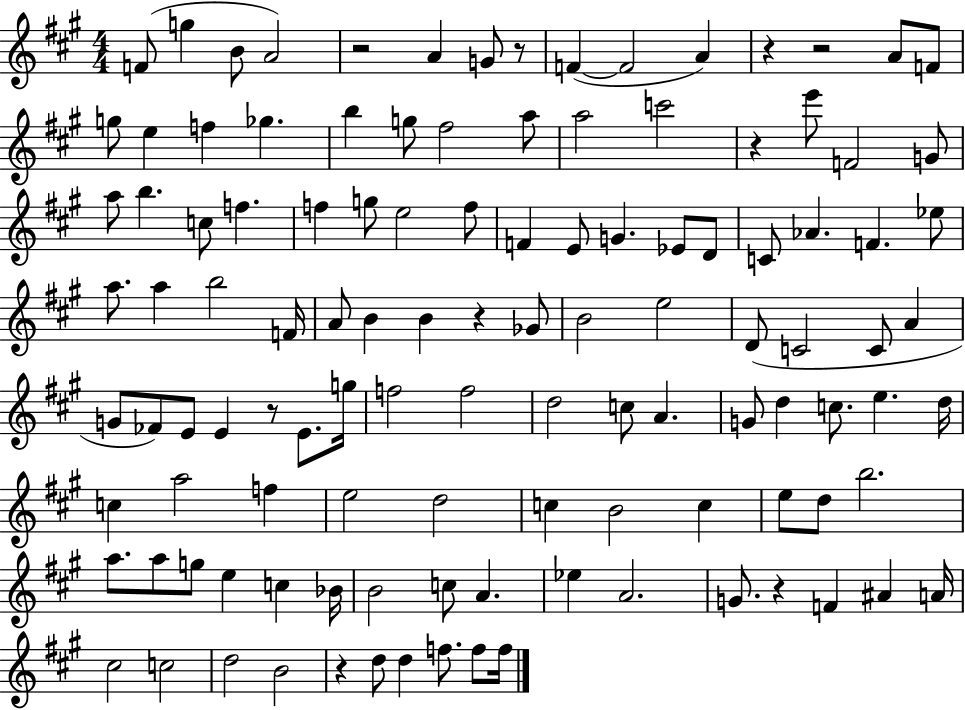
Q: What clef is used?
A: treble